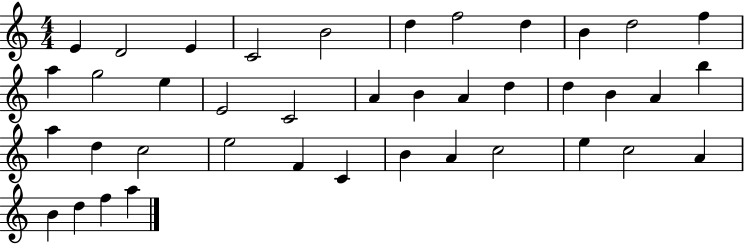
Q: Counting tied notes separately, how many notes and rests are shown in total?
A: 40